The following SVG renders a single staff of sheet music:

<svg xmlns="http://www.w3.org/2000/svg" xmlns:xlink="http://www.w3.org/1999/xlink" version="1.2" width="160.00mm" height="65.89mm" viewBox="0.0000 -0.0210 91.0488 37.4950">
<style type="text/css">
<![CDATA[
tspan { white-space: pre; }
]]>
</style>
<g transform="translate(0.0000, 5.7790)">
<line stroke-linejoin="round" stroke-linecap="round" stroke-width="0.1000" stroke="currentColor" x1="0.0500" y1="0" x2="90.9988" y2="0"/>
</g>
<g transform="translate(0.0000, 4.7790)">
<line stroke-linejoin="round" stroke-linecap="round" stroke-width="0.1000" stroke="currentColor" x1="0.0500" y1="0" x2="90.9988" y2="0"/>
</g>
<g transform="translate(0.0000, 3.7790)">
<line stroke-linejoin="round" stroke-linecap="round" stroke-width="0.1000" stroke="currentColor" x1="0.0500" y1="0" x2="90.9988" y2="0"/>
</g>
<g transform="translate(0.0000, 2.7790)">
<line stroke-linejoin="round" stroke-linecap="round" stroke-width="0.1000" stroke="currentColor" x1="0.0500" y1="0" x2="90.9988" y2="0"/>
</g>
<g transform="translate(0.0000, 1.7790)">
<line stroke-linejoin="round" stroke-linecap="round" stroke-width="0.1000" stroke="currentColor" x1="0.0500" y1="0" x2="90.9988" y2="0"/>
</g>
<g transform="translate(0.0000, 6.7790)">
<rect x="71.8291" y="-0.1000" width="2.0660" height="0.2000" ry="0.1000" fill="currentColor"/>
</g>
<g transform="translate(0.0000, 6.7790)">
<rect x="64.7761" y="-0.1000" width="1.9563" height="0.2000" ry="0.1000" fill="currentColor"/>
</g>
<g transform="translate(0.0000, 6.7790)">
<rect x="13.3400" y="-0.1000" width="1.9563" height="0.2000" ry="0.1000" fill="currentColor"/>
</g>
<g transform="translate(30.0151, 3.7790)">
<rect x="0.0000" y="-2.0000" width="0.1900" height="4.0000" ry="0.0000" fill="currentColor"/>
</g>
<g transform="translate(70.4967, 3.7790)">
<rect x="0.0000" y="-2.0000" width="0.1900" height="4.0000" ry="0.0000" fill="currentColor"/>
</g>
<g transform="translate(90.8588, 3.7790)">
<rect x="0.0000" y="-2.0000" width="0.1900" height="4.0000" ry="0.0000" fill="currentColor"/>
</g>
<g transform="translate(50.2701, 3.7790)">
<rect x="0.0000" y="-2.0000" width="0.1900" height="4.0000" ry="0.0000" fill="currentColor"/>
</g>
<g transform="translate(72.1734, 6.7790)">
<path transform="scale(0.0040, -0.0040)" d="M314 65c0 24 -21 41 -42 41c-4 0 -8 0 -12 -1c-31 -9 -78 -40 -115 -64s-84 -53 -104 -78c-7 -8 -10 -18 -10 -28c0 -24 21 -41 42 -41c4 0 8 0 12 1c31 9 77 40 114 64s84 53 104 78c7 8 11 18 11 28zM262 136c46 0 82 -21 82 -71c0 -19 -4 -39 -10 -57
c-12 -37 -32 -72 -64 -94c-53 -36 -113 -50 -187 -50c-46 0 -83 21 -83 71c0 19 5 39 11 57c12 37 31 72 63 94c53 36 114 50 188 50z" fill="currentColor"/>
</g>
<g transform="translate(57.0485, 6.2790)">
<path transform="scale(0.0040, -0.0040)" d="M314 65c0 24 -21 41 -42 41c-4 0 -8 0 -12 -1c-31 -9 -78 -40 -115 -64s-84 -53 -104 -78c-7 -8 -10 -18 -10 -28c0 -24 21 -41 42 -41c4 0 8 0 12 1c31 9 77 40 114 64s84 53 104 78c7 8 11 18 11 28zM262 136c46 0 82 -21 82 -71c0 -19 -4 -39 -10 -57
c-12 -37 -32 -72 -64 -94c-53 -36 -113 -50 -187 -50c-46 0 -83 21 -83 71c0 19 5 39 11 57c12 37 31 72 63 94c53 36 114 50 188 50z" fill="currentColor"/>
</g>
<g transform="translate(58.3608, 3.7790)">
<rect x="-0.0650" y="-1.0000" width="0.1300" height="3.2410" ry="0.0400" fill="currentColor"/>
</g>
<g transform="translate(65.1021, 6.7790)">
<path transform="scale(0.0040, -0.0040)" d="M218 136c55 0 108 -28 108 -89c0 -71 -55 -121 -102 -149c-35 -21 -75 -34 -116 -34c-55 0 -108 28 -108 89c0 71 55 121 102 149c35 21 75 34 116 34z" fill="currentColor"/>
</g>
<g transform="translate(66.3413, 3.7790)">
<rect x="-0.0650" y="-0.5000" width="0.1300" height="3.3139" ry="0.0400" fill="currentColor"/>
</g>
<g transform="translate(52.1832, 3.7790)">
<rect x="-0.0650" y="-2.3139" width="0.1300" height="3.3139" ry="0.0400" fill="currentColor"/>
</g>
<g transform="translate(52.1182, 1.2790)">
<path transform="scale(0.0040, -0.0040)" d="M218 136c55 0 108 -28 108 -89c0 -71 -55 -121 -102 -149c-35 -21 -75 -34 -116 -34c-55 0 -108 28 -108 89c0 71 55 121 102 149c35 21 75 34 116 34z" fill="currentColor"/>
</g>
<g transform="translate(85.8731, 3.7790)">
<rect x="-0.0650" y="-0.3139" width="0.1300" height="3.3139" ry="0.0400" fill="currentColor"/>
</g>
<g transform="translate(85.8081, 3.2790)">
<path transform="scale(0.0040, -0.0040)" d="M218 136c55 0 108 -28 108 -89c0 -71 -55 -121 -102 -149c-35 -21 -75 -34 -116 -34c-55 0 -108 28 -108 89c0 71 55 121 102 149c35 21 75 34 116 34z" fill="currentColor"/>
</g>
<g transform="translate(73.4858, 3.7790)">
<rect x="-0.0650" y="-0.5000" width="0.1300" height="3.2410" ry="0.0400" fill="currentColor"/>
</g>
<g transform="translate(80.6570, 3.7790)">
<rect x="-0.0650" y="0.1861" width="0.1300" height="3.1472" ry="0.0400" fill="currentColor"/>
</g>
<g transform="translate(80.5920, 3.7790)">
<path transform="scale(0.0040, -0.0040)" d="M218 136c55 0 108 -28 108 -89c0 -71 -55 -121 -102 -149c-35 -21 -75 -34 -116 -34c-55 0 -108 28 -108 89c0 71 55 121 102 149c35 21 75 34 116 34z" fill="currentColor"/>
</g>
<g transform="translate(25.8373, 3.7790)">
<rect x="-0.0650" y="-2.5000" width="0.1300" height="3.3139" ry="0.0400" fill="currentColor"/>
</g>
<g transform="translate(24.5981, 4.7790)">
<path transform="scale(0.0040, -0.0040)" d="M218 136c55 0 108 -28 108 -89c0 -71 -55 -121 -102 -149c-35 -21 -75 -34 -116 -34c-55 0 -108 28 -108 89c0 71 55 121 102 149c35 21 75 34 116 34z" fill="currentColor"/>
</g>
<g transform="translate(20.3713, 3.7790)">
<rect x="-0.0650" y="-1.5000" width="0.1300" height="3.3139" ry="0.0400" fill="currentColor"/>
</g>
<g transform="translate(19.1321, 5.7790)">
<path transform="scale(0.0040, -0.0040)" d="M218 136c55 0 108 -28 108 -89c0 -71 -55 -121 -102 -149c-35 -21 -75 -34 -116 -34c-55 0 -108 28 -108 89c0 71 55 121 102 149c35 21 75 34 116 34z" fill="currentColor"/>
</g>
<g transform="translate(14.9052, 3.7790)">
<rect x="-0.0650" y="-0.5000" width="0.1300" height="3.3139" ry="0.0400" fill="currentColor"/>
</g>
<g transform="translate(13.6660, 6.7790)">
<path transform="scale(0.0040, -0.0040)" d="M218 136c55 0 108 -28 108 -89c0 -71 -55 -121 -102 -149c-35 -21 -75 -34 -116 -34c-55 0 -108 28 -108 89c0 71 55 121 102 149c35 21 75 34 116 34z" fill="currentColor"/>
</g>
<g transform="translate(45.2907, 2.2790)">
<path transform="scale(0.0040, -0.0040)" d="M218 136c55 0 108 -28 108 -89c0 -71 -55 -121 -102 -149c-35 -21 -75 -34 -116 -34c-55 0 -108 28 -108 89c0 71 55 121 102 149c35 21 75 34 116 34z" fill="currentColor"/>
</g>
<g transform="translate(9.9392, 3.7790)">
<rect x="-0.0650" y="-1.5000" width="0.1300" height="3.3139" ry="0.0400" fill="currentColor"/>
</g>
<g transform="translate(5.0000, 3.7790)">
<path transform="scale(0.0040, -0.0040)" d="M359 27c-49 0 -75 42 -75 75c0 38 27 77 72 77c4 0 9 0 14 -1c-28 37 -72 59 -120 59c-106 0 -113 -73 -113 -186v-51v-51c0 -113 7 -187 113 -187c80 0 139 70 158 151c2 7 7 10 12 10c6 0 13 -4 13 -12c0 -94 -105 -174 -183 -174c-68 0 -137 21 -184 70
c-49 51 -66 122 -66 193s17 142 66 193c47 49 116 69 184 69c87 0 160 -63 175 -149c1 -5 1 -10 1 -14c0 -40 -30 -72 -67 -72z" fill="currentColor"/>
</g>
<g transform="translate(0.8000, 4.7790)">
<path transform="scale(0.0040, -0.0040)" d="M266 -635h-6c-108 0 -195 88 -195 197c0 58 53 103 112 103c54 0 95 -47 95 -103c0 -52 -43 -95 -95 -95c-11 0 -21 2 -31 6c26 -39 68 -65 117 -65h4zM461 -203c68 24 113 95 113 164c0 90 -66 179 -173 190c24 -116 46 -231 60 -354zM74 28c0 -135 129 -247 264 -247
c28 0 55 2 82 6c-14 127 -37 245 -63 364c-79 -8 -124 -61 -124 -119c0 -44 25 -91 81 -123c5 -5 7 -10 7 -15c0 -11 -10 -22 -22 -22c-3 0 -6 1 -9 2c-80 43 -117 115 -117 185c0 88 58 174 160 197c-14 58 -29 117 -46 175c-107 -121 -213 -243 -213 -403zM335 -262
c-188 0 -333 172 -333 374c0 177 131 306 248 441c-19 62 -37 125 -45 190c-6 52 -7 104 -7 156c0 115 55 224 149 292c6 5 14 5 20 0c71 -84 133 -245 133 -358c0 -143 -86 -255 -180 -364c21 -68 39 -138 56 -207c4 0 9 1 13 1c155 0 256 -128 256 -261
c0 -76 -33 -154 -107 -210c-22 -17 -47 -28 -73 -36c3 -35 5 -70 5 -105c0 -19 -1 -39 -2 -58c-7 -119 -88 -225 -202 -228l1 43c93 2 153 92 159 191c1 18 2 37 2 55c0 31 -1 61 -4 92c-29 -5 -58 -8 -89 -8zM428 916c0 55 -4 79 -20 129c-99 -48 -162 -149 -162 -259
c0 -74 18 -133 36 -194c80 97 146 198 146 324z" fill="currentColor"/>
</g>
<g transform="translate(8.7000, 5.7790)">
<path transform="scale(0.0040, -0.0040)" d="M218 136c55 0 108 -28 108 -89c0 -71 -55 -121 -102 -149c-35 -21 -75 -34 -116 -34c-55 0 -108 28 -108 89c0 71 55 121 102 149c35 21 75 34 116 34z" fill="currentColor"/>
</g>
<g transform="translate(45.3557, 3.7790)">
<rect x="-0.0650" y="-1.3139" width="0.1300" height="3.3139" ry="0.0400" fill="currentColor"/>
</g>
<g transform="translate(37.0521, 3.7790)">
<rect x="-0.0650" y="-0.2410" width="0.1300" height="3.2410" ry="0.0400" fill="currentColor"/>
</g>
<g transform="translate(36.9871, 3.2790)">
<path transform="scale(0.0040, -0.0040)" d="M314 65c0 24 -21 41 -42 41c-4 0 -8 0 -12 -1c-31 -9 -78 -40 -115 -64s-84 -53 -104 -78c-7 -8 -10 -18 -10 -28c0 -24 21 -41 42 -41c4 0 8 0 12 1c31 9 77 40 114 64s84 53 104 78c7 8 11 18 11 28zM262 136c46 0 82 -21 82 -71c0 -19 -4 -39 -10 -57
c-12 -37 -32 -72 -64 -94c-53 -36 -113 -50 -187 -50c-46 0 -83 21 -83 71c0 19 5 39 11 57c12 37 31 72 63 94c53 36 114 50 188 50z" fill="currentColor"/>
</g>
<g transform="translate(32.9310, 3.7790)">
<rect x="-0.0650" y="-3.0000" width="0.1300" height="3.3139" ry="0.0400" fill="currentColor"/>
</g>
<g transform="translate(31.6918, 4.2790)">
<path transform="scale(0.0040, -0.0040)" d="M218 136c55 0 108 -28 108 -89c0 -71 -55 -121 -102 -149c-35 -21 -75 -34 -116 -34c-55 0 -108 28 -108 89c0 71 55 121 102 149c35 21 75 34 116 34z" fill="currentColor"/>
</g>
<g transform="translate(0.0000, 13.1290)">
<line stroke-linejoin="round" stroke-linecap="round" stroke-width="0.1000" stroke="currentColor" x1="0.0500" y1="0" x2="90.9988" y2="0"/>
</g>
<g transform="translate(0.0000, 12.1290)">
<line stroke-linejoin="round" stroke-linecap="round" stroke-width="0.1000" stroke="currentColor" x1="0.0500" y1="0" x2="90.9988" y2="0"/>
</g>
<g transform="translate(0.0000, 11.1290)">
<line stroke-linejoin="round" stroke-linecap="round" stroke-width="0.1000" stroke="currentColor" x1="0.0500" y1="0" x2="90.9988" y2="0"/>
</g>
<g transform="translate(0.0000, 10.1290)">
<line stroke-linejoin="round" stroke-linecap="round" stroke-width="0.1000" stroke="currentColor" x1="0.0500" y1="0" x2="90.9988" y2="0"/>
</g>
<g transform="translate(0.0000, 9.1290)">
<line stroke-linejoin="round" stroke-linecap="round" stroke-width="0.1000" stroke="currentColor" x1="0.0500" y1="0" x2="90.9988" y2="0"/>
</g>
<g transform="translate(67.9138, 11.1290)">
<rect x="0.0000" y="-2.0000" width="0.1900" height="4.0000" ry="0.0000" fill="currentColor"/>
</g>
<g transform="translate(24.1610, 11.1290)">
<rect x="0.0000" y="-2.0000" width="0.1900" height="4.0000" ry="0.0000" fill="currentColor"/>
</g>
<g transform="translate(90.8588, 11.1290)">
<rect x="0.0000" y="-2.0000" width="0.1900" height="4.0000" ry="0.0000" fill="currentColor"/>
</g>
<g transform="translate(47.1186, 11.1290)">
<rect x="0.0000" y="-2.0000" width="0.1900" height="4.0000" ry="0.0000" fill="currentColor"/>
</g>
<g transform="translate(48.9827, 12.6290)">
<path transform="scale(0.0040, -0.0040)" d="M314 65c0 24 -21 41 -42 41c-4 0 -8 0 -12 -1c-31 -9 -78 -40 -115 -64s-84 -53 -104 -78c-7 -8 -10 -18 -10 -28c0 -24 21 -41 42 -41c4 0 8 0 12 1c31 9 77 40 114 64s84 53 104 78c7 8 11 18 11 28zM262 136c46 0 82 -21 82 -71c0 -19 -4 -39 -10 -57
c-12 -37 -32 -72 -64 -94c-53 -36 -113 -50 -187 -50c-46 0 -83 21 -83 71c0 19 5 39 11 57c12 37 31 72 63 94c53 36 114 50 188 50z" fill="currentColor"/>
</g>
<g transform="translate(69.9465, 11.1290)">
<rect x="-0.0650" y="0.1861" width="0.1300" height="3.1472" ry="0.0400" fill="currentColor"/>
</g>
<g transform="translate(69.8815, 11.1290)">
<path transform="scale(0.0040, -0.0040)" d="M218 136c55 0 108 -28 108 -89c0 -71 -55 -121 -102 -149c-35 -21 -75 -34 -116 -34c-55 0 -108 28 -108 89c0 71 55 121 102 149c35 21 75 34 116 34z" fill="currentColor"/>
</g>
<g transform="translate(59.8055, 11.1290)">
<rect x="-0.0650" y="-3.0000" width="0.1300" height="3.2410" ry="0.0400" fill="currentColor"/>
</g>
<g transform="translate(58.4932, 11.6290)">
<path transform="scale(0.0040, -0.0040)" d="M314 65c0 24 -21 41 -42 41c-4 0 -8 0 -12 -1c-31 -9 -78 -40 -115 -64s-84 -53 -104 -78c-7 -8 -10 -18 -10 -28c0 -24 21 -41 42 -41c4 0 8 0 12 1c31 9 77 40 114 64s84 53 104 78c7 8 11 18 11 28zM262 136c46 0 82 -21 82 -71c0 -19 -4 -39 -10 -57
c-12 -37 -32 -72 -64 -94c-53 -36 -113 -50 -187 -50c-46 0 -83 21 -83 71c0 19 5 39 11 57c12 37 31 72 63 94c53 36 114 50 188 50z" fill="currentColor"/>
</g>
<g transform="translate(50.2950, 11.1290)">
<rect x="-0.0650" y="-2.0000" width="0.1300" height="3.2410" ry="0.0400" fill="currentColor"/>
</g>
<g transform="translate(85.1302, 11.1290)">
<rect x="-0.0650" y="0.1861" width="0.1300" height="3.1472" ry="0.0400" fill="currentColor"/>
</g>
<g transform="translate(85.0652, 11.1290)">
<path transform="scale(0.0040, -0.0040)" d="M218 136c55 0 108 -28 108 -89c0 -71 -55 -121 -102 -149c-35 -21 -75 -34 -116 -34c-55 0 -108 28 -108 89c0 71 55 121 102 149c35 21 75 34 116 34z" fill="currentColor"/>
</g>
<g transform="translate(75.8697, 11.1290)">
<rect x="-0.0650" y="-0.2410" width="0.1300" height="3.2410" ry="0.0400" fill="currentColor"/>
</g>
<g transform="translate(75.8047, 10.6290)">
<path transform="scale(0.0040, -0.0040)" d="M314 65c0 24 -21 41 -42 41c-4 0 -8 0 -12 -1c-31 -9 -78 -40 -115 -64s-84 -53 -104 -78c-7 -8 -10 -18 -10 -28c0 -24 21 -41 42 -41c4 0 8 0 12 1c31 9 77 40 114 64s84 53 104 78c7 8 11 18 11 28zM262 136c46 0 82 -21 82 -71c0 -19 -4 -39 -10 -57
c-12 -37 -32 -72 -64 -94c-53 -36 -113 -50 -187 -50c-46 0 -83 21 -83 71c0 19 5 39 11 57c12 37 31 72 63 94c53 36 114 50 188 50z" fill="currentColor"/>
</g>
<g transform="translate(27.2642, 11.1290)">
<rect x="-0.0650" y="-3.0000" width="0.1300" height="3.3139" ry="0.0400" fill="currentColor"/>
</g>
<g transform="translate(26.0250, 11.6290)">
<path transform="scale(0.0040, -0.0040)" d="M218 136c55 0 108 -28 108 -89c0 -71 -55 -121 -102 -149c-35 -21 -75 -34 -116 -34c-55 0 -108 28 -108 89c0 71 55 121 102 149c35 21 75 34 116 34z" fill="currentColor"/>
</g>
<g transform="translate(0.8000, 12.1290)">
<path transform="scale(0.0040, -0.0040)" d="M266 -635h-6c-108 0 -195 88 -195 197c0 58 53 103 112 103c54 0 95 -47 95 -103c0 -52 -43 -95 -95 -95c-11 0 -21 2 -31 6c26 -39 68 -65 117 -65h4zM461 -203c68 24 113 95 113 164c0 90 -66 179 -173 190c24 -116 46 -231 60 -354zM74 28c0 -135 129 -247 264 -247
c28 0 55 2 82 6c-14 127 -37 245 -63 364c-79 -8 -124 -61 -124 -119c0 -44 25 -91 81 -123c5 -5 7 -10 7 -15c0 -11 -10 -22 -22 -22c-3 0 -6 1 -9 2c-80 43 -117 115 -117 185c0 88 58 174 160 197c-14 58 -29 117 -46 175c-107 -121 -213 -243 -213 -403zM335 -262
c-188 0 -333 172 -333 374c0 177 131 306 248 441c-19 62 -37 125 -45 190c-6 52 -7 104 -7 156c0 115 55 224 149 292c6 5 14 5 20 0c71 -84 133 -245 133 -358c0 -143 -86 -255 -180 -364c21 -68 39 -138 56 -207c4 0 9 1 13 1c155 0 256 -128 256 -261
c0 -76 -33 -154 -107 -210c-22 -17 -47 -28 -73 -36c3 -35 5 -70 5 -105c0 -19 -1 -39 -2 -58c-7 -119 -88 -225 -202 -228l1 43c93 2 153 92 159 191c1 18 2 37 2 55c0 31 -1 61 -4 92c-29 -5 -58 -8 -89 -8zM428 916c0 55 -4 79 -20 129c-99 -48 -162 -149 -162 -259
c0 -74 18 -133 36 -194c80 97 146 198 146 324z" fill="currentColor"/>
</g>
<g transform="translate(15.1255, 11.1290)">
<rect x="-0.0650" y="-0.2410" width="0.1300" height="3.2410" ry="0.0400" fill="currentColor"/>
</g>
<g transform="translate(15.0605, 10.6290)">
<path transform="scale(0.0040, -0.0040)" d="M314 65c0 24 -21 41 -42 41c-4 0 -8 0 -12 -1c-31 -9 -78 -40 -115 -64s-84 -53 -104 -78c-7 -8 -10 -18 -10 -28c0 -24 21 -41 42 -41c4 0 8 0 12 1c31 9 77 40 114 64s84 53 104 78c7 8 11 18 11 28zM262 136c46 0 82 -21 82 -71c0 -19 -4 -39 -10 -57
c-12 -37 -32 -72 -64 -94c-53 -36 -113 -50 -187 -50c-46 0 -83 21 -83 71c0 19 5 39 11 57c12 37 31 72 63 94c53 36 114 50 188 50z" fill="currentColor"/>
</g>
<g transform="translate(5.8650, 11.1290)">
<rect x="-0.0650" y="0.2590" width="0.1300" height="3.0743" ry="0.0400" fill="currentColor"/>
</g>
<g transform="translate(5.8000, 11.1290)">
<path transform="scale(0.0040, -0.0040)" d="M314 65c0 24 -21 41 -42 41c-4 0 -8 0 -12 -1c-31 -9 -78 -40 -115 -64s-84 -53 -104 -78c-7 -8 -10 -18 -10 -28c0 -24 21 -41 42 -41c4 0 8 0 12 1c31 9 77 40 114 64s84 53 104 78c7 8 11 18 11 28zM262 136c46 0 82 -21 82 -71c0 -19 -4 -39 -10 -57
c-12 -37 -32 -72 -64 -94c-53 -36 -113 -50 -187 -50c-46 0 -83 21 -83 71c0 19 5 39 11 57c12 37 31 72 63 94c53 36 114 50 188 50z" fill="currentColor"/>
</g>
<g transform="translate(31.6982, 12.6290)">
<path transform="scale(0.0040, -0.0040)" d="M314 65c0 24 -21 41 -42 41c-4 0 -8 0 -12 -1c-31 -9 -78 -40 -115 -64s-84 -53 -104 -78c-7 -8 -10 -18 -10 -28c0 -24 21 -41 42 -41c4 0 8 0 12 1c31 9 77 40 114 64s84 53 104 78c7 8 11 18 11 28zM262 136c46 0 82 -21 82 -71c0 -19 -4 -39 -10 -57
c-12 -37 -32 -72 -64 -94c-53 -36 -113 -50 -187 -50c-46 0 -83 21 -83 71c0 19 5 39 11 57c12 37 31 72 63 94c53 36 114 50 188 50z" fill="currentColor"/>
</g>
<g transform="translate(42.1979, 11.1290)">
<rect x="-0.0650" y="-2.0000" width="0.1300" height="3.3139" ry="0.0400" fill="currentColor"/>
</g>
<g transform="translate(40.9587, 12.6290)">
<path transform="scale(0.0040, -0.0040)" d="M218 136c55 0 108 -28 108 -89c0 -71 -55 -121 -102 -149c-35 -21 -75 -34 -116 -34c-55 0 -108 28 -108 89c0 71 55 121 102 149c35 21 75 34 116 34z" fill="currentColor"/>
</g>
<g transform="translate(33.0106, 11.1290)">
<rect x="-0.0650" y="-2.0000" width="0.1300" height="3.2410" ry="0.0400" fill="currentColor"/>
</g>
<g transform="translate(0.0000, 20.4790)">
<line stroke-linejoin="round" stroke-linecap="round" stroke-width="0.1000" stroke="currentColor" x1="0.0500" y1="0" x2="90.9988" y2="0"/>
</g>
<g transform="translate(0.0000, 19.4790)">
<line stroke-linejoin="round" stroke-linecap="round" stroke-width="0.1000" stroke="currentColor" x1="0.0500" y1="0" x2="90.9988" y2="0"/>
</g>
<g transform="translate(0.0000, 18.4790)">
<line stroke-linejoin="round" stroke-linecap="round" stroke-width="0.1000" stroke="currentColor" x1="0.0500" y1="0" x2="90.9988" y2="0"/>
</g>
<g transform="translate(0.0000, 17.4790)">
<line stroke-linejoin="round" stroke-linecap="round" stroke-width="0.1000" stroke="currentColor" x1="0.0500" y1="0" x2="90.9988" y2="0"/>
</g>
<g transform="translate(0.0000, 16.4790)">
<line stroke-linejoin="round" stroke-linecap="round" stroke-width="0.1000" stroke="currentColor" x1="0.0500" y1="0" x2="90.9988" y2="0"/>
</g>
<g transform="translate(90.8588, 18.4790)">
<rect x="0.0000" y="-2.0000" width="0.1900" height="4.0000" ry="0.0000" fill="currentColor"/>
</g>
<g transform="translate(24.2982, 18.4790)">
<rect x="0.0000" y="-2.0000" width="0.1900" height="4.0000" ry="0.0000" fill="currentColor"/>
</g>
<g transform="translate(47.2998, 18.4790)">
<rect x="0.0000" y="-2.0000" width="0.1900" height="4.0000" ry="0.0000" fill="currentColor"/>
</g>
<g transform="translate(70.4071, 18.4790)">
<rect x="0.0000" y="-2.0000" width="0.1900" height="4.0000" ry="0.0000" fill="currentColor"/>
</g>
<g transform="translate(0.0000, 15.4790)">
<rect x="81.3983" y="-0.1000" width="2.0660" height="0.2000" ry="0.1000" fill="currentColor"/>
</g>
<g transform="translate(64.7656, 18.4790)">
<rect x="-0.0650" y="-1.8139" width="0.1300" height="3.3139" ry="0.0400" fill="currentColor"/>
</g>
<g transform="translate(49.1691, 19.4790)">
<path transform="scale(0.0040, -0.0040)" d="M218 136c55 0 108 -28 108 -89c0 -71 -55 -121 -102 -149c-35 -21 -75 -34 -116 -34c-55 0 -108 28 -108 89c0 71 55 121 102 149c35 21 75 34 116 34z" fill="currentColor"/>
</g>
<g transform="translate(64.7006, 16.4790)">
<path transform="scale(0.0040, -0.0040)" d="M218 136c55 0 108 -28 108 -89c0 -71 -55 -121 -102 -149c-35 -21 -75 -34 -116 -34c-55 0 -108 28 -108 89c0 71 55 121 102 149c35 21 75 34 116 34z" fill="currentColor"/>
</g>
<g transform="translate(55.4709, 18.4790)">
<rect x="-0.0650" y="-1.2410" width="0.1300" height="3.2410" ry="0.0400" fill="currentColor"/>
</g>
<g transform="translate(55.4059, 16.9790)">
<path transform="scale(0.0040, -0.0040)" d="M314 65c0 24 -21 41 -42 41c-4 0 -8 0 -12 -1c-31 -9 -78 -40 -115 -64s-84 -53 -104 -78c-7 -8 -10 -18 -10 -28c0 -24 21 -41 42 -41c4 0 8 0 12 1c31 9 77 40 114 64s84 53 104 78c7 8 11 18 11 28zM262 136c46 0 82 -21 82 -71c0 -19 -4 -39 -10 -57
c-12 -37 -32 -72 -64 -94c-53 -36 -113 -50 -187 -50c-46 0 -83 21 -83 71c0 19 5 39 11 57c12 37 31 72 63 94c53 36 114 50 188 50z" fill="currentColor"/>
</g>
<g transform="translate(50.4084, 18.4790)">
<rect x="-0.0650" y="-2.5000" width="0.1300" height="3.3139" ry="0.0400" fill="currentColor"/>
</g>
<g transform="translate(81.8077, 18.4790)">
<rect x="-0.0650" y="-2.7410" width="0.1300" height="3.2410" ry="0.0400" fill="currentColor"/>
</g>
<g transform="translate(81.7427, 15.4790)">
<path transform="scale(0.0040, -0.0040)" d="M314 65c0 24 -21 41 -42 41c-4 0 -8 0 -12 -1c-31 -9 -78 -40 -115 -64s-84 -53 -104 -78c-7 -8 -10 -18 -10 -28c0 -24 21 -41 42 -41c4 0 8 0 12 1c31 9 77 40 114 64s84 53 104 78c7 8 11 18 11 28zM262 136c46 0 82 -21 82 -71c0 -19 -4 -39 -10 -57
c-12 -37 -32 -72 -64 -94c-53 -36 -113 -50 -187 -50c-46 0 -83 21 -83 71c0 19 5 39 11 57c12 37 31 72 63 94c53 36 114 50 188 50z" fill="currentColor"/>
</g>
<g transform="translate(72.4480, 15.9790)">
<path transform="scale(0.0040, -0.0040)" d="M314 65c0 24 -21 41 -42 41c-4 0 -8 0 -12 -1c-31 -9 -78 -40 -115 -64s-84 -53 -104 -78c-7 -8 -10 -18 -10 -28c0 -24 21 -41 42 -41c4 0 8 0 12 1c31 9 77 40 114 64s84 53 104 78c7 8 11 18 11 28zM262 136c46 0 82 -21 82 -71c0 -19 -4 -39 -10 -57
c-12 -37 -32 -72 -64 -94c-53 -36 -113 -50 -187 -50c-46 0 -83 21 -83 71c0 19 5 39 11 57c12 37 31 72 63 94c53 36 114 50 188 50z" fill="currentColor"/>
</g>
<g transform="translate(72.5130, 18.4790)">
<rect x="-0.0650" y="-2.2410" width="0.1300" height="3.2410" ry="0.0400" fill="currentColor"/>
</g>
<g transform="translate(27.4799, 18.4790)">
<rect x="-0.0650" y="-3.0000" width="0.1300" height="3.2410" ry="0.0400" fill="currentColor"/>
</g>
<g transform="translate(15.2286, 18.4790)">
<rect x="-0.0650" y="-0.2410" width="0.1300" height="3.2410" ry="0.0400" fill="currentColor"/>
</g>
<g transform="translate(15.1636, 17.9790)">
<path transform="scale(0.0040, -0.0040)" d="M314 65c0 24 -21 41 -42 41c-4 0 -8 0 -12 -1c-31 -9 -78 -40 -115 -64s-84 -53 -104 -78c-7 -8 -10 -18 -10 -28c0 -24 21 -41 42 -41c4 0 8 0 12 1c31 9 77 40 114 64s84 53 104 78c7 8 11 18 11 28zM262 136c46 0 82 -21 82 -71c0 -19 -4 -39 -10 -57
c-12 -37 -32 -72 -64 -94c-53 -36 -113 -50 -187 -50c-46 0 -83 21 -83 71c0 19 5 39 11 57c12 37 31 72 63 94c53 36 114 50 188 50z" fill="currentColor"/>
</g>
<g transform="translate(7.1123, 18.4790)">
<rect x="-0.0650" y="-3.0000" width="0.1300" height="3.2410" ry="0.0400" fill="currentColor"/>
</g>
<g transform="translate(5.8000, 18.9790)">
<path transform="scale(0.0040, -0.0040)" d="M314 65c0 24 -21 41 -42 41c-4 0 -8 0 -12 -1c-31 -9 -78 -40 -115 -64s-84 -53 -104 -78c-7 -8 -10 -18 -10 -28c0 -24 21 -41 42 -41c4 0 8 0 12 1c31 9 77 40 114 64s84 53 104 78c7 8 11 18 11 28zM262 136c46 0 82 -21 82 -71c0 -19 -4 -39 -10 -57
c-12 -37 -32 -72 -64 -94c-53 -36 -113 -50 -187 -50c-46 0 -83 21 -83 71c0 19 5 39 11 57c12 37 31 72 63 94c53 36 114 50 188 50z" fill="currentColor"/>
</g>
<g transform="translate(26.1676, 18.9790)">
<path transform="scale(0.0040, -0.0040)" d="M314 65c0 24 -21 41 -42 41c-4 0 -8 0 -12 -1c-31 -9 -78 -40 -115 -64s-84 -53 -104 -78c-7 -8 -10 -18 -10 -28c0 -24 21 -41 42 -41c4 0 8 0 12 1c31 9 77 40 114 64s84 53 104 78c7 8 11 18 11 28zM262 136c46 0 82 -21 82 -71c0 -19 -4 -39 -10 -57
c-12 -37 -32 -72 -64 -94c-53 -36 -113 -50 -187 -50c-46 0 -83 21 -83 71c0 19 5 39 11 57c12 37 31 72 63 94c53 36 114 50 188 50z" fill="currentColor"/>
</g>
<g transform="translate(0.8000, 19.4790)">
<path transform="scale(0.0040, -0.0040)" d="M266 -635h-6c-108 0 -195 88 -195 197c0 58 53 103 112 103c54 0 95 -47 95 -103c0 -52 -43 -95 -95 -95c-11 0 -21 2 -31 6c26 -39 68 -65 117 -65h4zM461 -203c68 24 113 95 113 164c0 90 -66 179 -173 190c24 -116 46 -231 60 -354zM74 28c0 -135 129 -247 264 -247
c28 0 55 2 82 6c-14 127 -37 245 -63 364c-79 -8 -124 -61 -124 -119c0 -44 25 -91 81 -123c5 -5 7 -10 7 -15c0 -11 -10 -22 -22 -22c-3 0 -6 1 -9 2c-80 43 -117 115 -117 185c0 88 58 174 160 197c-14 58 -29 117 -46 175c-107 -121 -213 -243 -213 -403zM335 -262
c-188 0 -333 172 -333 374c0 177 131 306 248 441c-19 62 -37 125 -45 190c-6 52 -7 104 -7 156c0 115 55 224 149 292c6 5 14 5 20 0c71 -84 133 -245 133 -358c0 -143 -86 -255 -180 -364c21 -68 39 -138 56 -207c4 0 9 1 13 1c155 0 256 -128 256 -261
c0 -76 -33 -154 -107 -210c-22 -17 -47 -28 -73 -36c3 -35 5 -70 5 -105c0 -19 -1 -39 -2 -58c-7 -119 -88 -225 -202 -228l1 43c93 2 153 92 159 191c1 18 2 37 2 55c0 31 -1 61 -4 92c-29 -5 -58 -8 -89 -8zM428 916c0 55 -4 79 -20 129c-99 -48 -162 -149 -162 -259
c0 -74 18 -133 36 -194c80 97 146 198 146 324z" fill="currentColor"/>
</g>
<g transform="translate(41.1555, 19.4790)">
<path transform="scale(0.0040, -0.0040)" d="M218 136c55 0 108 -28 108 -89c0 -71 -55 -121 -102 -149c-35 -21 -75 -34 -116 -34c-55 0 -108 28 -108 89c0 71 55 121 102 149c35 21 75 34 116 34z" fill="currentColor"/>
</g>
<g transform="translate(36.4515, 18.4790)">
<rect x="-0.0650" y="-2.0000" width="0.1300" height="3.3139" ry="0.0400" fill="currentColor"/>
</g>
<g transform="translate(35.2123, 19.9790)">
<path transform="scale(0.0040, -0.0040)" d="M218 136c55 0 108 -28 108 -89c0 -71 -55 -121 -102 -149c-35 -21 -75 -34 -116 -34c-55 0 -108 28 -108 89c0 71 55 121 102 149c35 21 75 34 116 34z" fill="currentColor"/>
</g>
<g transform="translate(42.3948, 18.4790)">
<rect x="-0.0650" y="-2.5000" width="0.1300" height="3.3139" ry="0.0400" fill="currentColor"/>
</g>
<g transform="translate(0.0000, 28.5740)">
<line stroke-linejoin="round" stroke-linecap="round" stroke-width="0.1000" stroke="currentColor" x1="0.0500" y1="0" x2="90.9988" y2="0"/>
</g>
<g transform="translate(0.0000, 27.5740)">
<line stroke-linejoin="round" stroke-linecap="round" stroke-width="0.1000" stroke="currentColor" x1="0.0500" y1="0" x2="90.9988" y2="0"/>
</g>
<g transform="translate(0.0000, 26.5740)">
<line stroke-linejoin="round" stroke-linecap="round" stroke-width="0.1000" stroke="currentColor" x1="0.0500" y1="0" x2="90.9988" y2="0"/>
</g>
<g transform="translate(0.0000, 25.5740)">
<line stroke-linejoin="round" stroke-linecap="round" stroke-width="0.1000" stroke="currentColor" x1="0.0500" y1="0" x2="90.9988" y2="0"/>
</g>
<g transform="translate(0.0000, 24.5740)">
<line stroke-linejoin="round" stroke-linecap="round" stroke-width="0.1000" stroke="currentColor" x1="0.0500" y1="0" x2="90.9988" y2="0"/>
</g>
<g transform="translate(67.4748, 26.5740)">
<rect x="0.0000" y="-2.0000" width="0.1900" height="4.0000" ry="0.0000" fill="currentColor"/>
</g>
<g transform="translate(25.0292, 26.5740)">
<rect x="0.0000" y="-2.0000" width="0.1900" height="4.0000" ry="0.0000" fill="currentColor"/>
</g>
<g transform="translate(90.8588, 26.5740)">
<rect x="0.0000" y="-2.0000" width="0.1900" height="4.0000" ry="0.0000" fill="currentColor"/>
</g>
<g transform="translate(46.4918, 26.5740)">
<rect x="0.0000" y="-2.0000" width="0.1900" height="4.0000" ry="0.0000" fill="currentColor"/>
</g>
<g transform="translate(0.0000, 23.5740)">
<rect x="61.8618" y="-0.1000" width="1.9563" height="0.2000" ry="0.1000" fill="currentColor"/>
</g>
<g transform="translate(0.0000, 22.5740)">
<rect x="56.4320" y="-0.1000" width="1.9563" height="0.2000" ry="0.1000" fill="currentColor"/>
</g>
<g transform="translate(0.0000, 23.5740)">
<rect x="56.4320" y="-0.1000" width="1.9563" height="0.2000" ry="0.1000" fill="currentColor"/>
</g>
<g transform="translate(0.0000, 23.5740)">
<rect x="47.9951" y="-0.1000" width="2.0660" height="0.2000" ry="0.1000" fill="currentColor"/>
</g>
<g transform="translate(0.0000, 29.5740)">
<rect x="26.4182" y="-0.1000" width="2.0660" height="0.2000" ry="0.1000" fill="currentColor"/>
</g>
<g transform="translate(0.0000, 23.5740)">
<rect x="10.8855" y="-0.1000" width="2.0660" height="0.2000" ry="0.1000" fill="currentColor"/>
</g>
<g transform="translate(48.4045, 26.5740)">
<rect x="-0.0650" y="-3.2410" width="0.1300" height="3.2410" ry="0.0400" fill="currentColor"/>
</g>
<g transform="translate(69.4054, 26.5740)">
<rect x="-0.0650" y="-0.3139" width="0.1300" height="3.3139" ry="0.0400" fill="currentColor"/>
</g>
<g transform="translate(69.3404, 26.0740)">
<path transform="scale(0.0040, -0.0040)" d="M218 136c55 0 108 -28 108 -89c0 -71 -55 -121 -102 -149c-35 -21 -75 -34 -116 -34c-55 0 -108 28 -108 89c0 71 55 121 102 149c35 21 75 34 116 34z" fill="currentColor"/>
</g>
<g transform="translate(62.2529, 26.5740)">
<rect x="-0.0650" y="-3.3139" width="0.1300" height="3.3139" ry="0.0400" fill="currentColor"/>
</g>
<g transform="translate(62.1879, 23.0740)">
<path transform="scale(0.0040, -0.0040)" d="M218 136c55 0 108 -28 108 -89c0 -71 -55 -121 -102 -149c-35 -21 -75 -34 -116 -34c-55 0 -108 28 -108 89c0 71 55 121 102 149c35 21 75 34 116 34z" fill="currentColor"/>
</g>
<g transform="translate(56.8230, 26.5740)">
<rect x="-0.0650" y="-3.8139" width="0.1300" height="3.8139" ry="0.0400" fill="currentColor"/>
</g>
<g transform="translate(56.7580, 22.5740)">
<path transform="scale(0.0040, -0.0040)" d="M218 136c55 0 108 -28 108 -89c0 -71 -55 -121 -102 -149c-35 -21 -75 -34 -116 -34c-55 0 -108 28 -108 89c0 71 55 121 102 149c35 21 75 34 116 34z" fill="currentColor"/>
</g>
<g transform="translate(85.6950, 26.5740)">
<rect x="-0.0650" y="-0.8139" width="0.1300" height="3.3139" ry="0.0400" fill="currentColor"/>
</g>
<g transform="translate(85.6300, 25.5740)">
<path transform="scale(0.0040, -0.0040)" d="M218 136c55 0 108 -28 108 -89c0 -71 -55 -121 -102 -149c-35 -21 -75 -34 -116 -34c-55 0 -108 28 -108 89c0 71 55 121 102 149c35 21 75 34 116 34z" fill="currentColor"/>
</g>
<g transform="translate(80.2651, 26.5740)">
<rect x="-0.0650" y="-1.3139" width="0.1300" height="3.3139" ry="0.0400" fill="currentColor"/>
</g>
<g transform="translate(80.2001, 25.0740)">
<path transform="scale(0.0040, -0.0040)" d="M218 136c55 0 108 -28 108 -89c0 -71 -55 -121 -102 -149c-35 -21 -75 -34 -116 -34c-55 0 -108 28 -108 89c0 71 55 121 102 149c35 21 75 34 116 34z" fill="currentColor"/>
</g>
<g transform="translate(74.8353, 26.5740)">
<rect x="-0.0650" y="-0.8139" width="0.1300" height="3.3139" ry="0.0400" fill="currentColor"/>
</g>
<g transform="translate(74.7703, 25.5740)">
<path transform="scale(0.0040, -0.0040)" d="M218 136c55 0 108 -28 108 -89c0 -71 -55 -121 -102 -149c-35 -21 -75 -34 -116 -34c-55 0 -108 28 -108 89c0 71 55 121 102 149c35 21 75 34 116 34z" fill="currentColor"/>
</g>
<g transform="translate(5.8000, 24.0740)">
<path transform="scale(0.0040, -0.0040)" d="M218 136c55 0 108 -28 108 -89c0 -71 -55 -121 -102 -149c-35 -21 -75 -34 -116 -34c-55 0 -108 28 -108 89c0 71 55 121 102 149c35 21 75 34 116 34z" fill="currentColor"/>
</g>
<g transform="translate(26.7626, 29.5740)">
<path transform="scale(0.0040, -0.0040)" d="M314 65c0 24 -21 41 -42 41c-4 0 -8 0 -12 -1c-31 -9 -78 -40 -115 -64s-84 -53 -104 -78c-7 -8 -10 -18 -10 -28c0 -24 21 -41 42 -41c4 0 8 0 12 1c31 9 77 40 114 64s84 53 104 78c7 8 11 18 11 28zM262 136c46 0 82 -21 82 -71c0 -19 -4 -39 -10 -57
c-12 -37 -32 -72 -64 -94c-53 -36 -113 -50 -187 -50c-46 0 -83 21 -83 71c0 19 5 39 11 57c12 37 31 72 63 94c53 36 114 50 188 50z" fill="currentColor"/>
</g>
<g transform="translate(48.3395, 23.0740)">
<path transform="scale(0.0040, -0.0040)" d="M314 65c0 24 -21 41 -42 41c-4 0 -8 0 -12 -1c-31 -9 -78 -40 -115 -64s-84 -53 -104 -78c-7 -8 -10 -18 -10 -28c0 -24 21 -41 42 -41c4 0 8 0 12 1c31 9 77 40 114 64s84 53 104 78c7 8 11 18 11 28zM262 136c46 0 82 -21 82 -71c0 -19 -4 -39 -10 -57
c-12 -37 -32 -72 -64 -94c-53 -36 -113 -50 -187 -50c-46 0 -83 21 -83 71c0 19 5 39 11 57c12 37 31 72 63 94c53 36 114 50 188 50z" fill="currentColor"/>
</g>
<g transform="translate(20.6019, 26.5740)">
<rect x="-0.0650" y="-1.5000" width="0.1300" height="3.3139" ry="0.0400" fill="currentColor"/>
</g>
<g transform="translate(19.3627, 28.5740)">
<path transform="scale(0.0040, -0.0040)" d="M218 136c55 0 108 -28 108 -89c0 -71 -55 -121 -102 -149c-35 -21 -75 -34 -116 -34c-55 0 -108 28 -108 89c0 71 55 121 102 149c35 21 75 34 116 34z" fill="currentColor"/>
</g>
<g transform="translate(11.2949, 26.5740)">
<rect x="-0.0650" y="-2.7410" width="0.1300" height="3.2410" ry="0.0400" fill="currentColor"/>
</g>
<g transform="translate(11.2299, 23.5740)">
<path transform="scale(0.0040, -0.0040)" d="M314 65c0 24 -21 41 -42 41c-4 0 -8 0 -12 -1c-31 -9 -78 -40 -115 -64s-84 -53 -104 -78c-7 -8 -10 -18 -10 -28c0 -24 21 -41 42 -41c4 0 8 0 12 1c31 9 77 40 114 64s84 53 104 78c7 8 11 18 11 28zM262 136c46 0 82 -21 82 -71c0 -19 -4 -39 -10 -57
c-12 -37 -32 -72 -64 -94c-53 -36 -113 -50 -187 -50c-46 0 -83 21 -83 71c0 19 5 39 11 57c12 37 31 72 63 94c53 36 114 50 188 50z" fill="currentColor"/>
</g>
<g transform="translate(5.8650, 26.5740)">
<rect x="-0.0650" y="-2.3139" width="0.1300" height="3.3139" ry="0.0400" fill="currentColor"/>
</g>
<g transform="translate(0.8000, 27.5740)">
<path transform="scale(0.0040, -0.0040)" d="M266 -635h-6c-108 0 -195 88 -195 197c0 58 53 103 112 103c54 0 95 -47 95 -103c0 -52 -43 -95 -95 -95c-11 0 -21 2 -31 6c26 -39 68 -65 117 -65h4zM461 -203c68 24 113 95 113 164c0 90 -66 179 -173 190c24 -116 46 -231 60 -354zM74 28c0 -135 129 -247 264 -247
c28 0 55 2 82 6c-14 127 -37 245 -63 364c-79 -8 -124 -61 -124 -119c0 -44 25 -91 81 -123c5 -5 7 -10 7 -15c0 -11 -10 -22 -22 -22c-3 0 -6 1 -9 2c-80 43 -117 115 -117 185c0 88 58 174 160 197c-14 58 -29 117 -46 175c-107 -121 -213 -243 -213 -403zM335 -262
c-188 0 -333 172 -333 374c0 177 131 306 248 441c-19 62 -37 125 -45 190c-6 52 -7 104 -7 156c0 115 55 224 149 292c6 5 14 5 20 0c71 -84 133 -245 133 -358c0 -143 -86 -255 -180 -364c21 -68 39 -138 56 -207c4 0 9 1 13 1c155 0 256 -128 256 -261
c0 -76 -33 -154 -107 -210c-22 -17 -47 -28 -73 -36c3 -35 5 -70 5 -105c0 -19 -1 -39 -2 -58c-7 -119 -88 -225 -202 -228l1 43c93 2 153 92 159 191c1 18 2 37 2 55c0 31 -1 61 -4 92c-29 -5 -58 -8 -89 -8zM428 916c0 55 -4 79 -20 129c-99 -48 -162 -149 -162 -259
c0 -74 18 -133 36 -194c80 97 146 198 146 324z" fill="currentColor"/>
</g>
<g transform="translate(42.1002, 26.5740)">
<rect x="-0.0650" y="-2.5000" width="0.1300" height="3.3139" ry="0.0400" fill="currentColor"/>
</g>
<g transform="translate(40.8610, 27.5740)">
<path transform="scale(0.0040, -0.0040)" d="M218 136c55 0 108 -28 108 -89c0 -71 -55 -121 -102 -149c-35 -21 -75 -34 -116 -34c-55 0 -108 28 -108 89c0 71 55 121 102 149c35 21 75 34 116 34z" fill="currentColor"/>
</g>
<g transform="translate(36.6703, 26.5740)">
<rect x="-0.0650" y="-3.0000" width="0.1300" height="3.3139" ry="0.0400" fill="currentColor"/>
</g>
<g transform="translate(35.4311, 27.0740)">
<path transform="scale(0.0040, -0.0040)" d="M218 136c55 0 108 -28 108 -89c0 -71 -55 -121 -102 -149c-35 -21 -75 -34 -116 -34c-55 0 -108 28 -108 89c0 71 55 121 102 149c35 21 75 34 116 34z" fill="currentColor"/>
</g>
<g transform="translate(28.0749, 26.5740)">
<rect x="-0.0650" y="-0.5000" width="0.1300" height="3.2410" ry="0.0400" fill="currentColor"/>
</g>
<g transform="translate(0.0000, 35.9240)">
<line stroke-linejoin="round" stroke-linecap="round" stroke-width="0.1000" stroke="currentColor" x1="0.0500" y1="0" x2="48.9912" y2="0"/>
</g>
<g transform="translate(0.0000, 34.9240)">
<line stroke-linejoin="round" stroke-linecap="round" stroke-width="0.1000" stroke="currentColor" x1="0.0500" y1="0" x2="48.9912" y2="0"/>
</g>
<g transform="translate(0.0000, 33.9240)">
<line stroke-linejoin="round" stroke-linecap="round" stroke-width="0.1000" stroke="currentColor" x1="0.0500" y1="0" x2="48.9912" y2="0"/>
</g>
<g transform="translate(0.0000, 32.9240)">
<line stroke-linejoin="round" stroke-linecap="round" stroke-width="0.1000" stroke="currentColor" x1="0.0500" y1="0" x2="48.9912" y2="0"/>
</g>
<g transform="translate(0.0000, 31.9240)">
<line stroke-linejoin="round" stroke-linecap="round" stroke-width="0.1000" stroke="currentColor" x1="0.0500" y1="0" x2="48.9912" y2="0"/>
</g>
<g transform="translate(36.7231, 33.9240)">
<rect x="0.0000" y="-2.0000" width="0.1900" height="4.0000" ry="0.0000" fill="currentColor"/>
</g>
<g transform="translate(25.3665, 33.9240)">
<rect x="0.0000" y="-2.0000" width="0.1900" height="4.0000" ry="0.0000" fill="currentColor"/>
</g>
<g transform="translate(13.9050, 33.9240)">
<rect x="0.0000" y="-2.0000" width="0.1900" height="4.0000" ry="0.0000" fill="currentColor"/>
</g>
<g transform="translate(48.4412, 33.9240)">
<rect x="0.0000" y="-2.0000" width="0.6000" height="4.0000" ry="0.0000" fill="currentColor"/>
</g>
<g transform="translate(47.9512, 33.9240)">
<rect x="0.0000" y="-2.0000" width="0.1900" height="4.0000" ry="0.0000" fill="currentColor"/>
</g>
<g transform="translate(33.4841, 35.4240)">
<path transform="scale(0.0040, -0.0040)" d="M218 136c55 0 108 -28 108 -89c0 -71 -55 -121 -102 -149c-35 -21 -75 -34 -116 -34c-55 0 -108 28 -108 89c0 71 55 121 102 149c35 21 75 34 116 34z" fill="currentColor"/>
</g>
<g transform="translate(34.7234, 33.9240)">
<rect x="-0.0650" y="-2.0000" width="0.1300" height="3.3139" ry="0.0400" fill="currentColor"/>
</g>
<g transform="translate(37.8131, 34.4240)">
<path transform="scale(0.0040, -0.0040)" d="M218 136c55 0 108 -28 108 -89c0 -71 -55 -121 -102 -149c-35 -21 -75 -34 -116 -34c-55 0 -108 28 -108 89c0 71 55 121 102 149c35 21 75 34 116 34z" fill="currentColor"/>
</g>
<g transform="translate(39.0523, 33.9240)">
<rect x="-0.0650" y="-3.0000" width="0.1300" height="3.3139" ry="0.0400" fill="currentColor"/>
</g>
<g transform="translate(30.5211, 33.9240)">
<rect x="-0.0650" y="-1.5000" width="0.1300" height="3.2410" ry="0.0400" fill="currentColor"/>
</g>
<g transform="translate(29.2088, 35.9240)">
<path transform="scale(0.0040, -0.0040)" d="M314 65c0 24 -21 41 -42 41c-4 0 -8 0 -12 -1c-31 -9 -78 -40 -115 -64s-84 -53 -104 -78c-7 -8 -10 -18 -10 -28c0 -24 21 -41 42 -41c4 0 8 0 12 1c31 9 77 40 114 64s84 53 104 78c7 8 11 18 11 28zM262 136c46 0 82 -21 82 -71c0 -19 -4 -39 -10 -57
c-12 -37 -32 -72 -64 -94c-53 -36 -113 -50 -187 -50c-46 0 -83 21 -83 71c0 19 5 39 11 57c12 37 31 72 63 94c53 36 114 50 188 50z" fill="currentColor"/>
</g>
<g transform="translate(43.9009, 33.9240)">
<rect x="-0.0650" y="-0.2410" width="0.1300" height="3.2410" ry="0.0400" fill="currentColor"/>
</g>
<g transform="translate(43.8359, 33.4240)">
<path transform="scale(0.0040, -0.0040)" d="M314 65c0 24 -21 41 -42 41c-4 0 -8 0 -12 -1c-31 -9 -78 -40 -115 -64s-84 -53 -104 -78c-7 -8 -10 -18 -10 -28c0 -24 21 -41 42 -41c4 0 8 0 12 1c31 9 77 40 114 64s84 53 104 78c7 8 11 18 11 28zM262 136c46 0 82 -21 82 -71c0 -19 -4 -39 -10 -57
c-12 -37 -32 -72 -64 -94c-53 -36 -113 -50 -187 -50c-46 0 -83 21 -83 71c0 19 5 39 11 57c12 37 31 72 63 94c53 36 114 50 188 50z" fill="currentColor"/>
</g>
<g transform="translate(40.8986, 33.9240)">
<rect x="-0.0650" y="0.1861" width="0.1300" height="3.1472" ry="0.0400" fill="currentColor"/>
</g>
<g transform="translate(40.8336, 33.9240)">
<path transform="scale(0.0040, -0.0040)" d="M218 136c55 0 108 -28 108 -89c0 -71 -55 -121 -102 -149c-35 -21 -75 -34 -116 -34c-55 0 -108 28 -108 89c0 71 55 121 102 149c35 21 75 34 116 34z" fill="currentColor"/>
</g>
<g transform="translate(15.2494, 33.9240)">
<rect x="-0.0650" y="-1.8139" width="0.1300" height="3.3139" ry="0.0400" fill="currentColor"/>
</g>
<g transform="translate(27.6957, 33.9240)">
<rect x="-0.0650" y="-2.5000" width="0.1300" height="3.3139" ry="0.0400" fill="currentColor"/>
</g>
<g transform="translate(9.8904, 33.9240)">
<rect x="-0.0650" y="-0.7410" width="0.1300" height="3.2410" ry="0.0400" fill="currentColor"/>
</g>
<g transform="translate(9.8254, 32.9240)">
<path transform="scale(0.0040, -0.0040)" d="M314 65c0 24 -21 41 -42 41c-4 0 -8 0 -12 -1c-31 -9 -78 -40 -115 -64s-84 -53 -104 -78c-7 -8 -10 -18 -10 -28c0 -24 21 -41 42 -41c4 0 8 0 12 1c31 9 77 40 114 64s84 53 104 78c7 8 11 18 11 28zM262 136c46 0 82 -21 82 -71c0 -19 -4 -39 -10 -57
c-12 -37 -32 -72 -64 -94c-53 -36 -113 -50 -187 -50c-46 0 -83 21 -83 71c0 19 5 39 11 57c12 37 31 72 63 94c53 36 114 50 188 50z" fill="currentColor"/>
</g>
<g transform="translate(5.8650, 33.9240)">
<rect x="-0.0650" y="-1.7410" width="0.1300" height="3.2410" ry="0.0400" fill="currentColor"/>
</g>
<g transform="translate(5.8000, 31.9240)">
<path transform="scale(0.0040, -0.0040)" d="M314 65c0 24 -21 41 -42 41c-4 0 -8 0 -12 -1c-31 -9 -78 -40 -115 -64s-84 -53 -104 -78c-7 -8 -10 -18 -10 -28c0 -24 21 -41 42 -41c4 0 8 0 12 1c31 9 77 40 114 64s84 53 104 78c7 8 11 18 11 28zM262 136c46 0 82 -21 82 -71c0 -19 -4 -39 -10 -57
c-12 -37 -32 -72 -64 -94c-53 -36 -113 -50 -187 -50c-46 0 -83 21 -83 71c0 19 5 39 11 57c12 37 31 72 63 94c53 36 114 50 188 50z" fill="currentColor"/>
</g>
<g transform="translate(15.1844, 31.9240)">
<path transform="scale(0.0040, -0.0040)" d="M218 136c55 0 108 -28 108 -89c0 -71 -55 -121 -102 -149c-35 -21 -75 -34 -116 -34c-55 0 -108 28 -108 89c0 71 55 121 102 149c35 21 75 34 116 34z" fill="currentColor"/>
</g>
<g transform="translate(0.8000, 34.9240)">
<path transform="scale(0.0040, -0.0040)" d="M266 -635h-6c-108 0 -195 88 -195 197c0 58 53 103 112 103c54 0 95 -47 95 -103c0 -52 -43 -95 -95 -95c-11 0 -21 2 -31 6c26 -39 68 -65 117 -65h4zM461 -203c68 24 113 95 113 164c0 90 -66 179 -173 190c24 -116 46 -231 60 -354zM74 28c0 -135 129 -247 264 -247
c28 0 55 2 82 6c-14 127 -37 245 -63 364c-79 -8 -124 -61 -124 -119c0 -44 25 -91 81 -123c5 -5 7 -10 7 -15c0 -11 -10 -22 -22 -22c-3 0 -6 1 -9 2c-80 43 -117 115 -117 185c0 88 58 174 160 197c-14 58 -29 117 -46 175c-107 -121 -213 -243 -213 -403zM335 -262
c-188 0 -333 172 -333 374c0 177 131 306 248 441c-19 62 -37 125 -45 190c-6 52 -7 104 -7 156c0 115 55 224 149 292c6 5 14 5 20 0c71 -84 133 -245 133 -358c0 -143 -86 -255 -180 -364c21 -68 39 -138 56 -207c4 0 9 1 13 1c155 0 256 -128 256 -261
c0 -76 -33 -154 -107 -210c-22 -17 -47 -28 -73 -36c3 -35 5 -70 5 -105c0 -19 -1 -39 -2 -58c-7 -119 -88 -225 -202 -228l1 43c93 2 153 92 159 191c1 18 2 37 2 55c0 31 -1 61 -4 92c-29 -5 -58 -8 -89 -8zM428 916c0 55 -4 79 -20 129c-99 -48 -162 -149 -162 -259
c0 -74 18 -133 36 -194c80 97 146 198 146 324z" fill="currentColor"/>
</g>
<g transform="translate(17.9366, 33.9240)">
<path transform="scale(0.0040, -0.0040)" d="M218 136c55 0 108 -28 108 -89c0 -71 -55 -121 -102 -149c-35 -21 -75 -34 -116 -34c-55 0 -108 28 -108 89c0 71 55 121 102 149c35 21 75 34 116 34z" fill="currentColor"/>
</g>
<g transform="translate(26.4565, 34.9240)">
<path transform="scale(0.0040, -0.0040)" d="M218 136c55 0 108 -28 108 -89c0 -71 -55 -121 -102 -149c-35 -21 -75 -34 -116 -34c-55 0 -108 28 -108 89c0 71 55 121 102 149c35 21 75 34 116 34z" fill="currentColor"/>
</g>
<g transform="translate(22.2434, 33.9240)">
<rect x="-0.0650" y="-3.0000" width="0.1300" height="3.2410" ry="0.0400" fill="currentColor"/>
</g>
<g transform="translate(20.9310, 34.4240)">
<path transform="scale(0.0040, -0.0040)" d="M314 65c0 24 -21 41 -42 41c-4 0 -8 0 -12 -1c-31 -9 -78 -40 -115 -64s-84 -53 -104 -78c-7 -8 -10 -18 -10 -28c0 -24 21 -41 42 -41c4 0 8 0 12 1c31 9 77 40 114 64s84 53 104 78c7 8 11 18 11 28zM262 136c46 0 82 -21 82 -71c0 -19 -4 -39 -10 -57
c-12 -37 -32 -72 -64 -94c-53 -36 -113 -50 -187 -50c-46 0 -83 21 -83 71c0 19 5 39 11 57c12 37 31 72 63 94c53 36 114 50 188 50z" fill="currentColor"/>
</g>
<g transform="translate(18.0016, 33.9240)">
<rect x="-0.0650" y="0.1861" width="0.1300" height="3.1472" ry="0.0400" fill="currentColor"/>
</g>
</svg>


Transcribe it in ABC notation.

X:1
T:
M:C
L:1/8
K:C
E2 C2 E2 G2 | A2 c4 e2 | g2 D4 C2 | C4 B2 c2 |
B4 c4 | A2 F4 F2 | F4 A4 | B2 c4 B2 |
A4 c4 | A4 F2 G2 | G2 e4 f2 | g4 a4 |
g2 a4 E2 | C4 A2 G2 | b4 c'2 b2 | c2 d2 e2 d2 |
f4 d4 | f2 B2 A4 | G2 E4 F2 | A2 B2 c4 |]